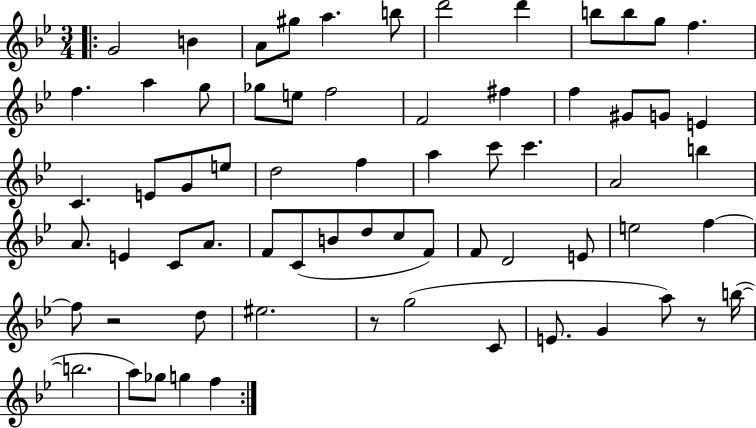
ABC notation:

X:1
T:
M:3/4
L:1/8
K:Bb
|: G4 =B2 | A ^g a3 =b | d'4 d'2 | =b =b g f3 |
f3 a2 g | _g =e f4 | F4 ^f2 | f2 ^G =G =E2 |
C3 =E G =e | d4 f2 | a2 c' c'3 | A4 =b2 |
A3/2 =E2 C A3/2 | F (C =B d c F) | F D4 =E | =e4 f2- |
f z4 d | ^e6 | z (g4 C | =E3/2 G2 a) z (=b/2- |
=b6 | a) _g =g2 f2 :|